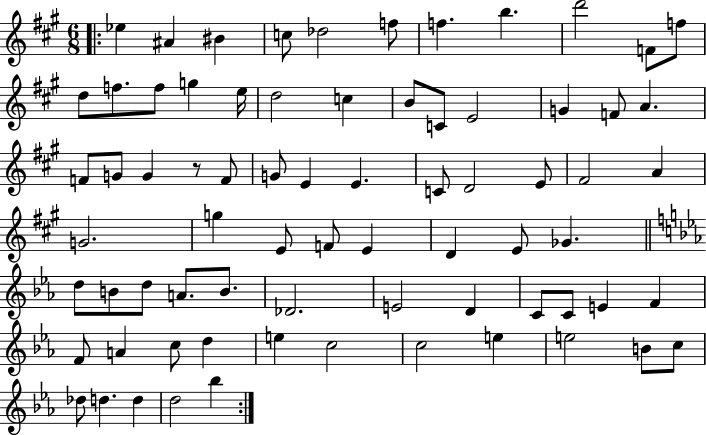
Eb5/q A#4/q B#4/q C5/e Db5/h F5/e F5/q. B5/q. D6/h F4/e F5/e D5/e F5/e. F5/e G5/q E5/s D5/h C5/q B4/e C4/e E4/h G4/q F4/e A4/q. F4/e G4/e G4/q R/e F4/e G4/e E4/q E4/q. C4/e D4/h E4/e F#4/h A4/q G4/h. G5/q E4/e F4/e E4/q D4/q E4/e Gb4/q. D5/e B4/e D5/e A4/e. B4/e. Db4/h. E4/h D4/q C4/e C4/e E4/q F4/q F4/e A4/q C5/e D5/q E5/q C5/h C5/h E5/q E5/h B4/e C5/e Db5/e D5/q. D5/q D5/h Bb5/q